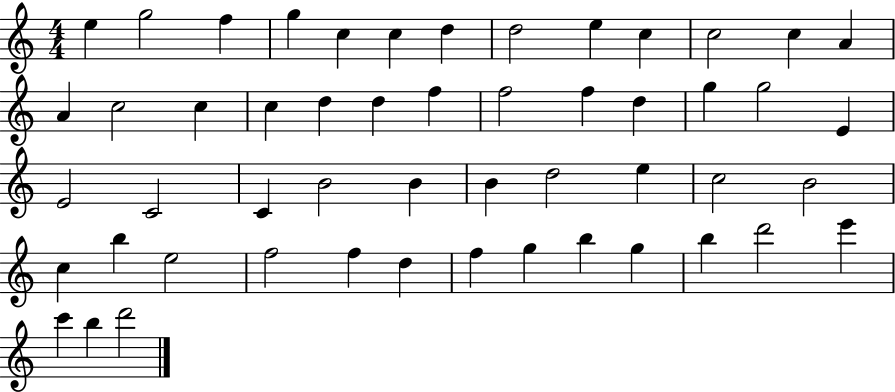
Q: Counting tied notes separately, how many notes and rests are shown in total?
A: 52